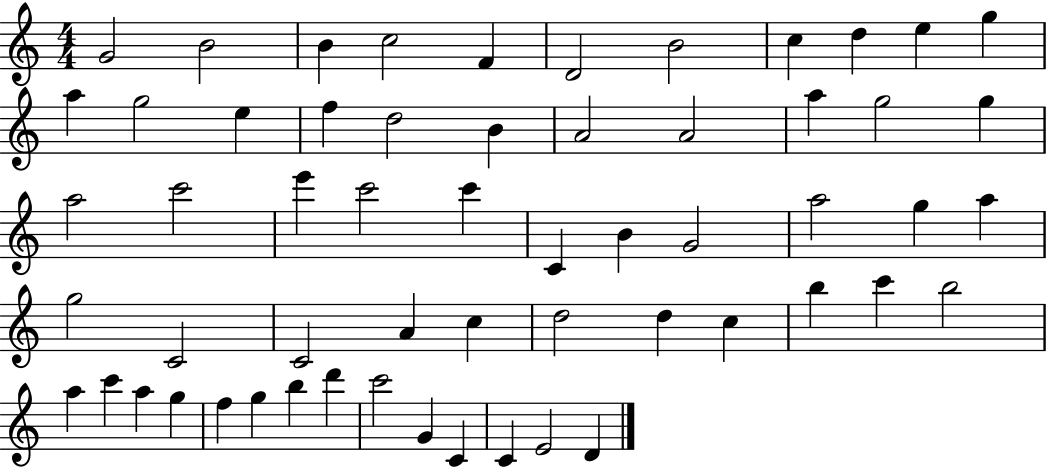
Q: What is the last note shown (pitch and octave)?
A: D4